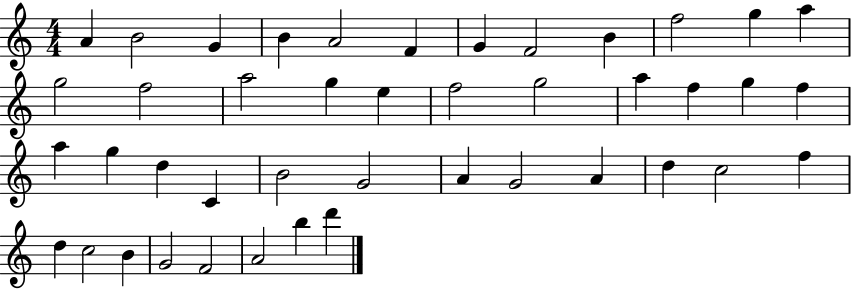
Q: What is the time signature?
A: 4/4